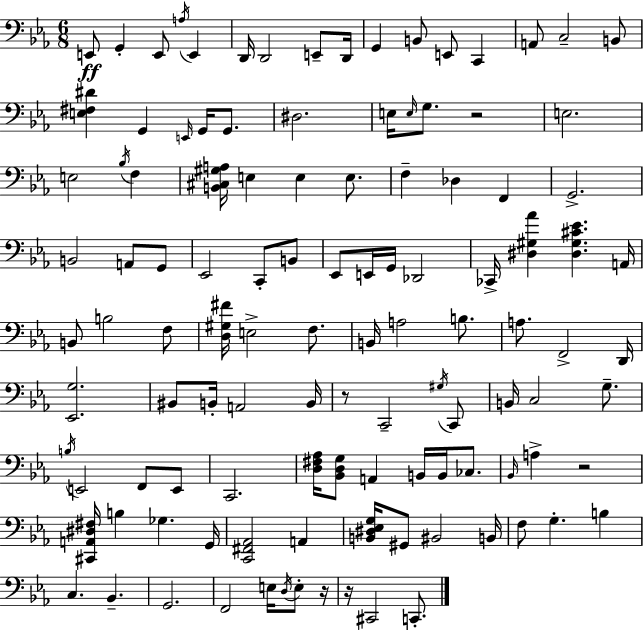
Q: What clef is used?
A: bass